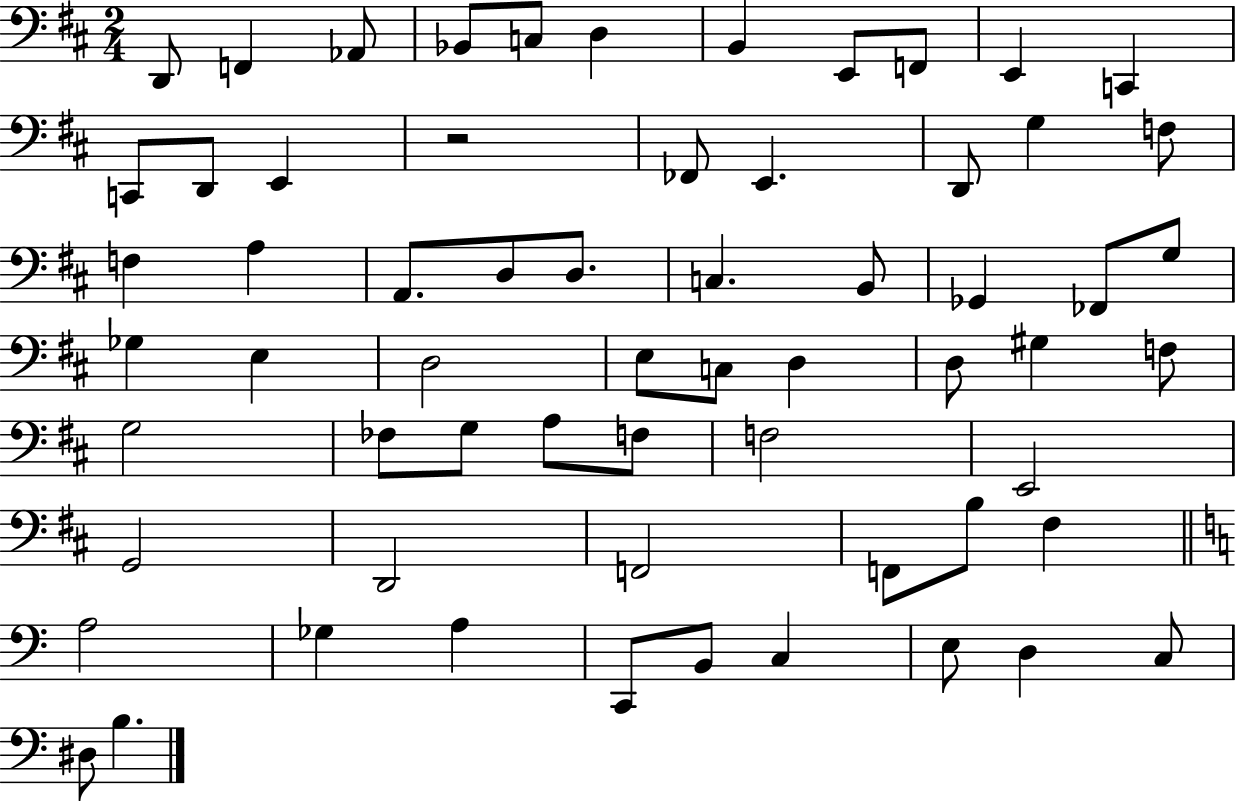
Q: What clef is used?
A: bass